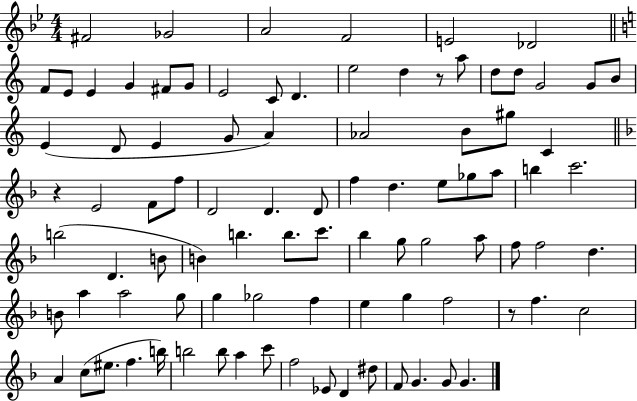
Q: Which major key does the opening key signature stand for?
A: Bb major